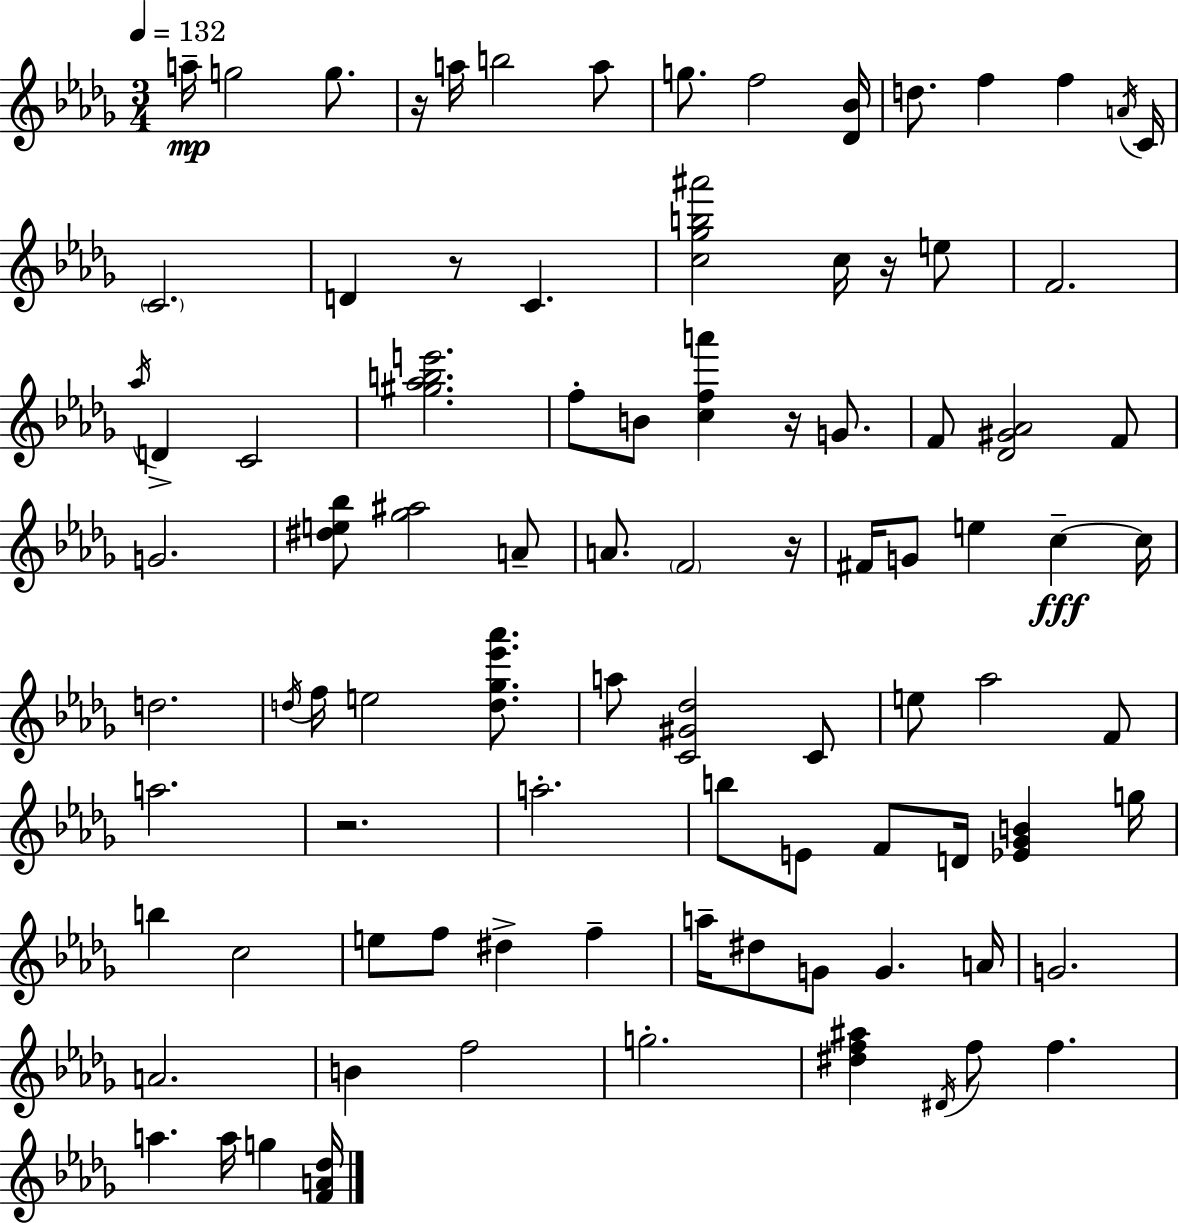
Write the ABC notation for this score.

X:1
T:
M:3/4
L:1/8
Q:1/4=132
K:Bbm
!mp!!tenuto!=a/2 =g4 =g3/2 | z/2 =a/2 =b4 =a | =g3/2 f4 [DB]/2 | =d3/2 f2 f2 {/=A/2} C/2 |
C6 | =D2 z C3 | [cg=b^a']4 c/2 z/2 =e | F6 |
{/a/2} !accent!=D2 C4 | [^ga=b=e']6 | .f =B [cf=a']2 z/2 =G3/2 | F [D^GA]4 F |
=G6 | [^d=eb] [g^a]4 !tenuto!=A | =A3/2 F4 z/2 | ^F/2 =G =e2 !fff!!tenuto!c2- c/2 |
=d6 | {/=d/2} f/2 =e4 [=dg_e'a']3/2 | =a [C^Gd]4 C | =e a4 F |
=a6 | z6 | .=a6 | =b =E F =D/2 [_EG=B]2 =g/2 |
=b2 c4 | =e f !accent!^d2 !tenuto!f2 | !tenuto!=a/2 ^d =G =G3 =A/2 | =G6 |
=A6 | =B2 f4 | .=g6 | [^df^a]2 {/^D/2} f f3 |
=a3 =a/2 =g2 [F=Ad]/2 |]